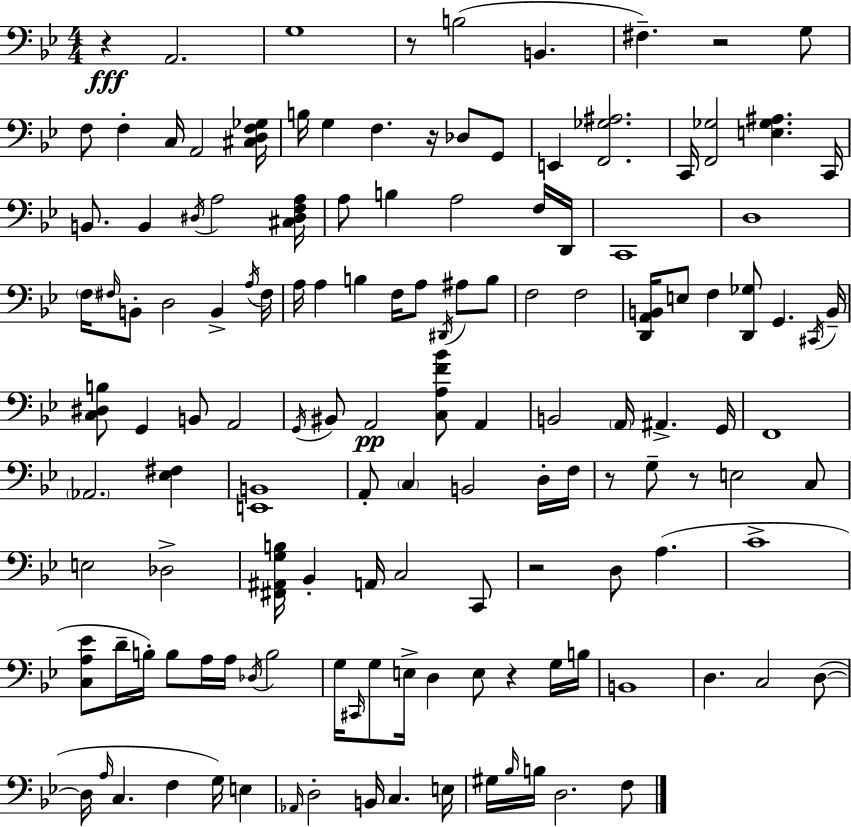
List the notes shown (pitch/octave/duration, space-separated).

R/q A2/h. G3/w R/e B3/h B2/q. F#3/q. R/h G3/e F3/e F3/q C3/s A2/h [C#3,D3,F3,Gb3]/s B3/s G3/q F3/q. R/s Db3/e G2/e E2/q [F2,Gb3,A#3]/h. C2/s [F2,Gb3]/h [E3,Gb3,A#3]/q. C2/s B2/e. B2/q {D#3/s} A3/h [C#3,D#3,F3,A3]/s A3/e B3/q A3/h F3/s D2/s C2/w D3/w F3/s {F#3/s} B2/e D3/h B2/q {A3/s} F#3/s A3/s A3/q B3/q F3/s A3/e {D#2/s} A#3/e B3/e F3/h F3/h [D2,A2,B2]/s E3/e F3/q [D2,Gb3]/e G2/q. {C#2/s} B2/s [C3,D#3,B3]/e G2/q B2/e A2/h {G2/s} B#2/e A2/h [C3,A3,F4,Bb4]/e A2/q B2/h A2/s A#2/q. G2/s F2/w Ab2/h. [Eb3,F#3]/q [E2,B2]/w A2/e C3/q B2/h D3/s F3/s R/e G3/e R/e E3/h C3/e E3/h Db3/h [F#2,A#2,G3,B3]/s Bb2/q A2/s C3/h C2/e R/h D3/e A3/q. C4/w [C3,A3,Eb4]/e D4/s B3/s B3/e A3/s A3/s {Db3/s} B3/h G3/s {C#2/s} G3/e E3/s D3/q E3/e R/q G3/s B3/s B2/w D3/q. C3/h D3/e D3/s {A3/s} C3/q. F3/q G3/s E3/q {Ab2/s} D3/h B2/s C3/q. E3/s G#3/s {Bb3/s} B3/s D3/h. F3/e